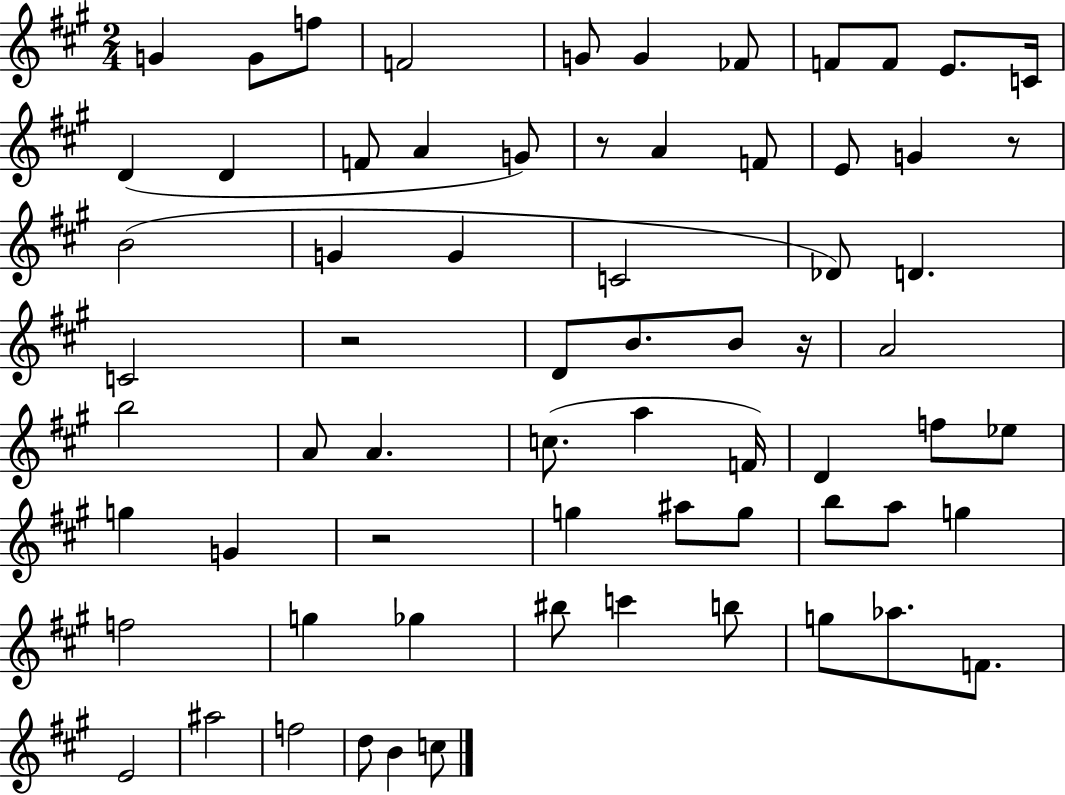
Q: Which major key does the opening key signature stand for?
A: A major